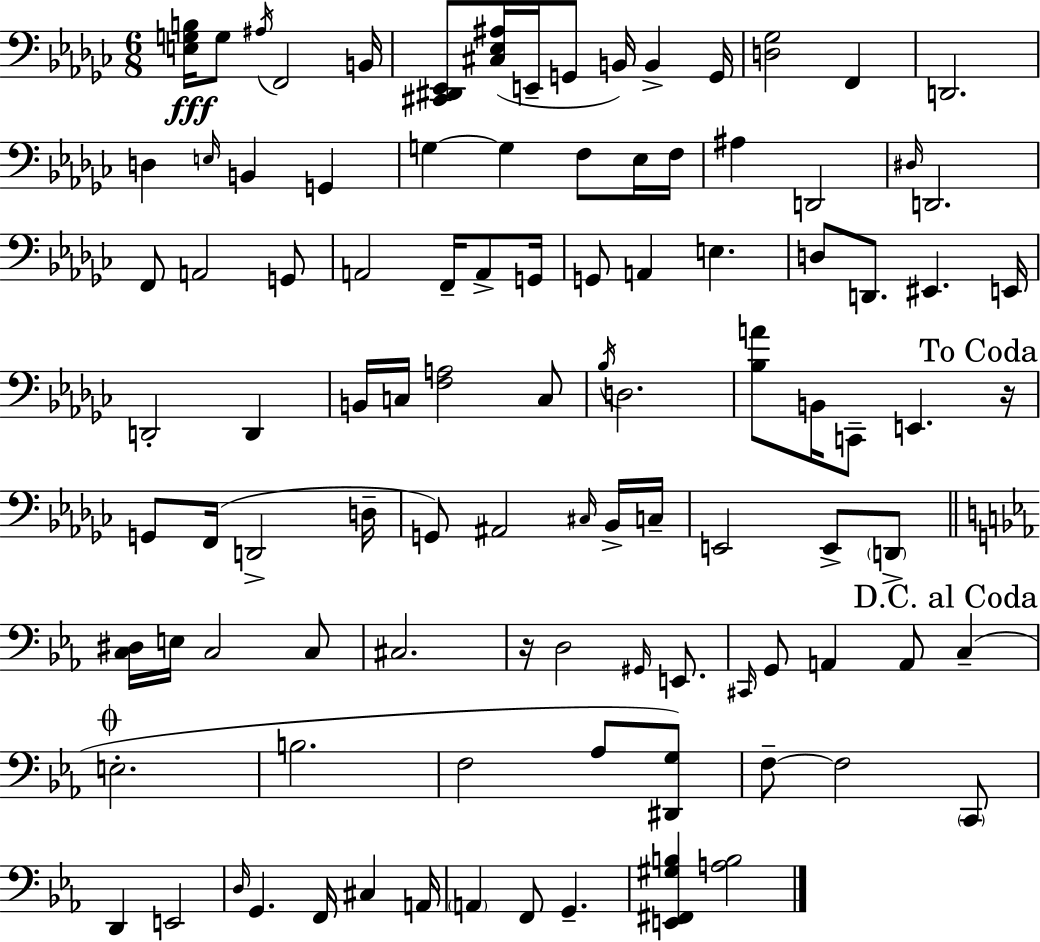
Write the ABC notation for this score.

X:1
T:
M:6/8
L:1/8
K:Ebm clef=bass
!fff![=E,=G,=B,]/2 =G, {/^A,/2} F,,4 =B,,/2 | [^C,,^D,,E,,] ([^C,E,^A,]/2 !tenuto!=E,,/2 =G,, =B,,/2) !accent!=B,,2 =G,,/2 | [=D,G,]4 F,,2 | =D,,6 |
=D,2 {=E,/2} =B,,2 =G,,2 | =G,2- =G,2 F, E,/2 F,/2 | ^A,2 =D,,4 | {^D,/2} =D,,6 |
F,, =A,,4 =G,, | =A,,4 !tenuto!F,,/2 !accent!=A,, =G,,/2 | =G,, =A,,2 =E,3 | =D, =D,,3/2 ^E,,3 =E,,/2 |
.=D,,4 =D,,2 | =B,,/2 =C,/2 [F,=A,]4 =C, | {/B,/2} =D,6 | [B,=A] =B,,/2 !tenuto!=C,, =E,,3 z/2 "^To Coda"|
=G,, (F,,/2 !accent!=D,,4 !tenuto!=D,/2 | =G,,) ^A,,4 {^C,/2} !accent!B,,/2 !tenuto!=C,/2 | =E,,4 !accent!=E,, !accent!=D,, ||
K:Cm clef=bass
[C,^D,]/2 =E,/2 C,4 C, | ^C,6 | z/2 D,4 {^G,,/2} =E,,3/2 | {^C,,/2} G,, =A,,2 =A,, (!tenuto!=C,2 "^D.C. al Coda"|
!coda!.=E,6 | =B,6 | F,4 A, [^D,,G,]) | !tenuto!F,- F,4 C,, |
D,,2 =E,,4 | {D,/2} G,,3 F,,/2 ^C,2 =A,,/2 | =A,,2 F,, !tenuto!G,,3 | [=E,,^F,,^G,=B,]2 [=A,=B,]4 |]